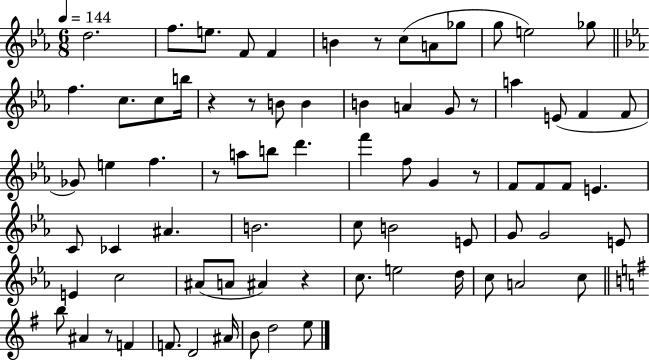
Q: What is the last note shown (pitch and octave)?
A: E5